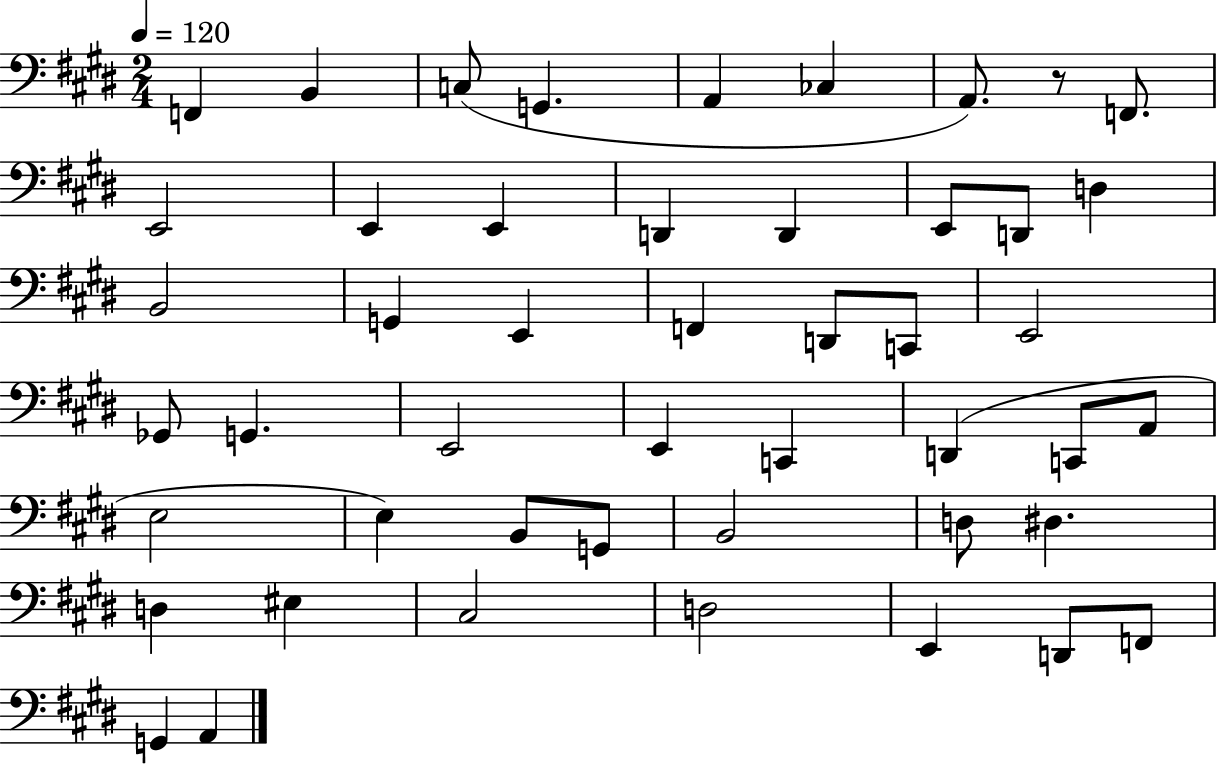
X:1
T:
M:2/4
L:1/8
Q:1/4=120
K:E clef=bass
=F,,2 B,,2 | (=C, =G,,3 | A,,2 _C,2 | A,,3/2) z =F,,3/2 |
E,,4 | E,,2 E,,2 | =D,,2 =D,,2 | E,, =D,, =D,2 |
B,,4 | =G,,2 E,,2 | =F,,2 =D,, =C,, | E,,4 |
_G,, =G,,3 | E,,4 | E,,2 =C,,2 | (=D,,2 =C,, A,, |
E,4 | E,2) B,, =G,, | B,,4 | =D, ^D,3 |
=D,2 ^E,2 | C,4 | =D,4 | E,,2 =D,, =F,, |
=G,,2 A,,2 |]